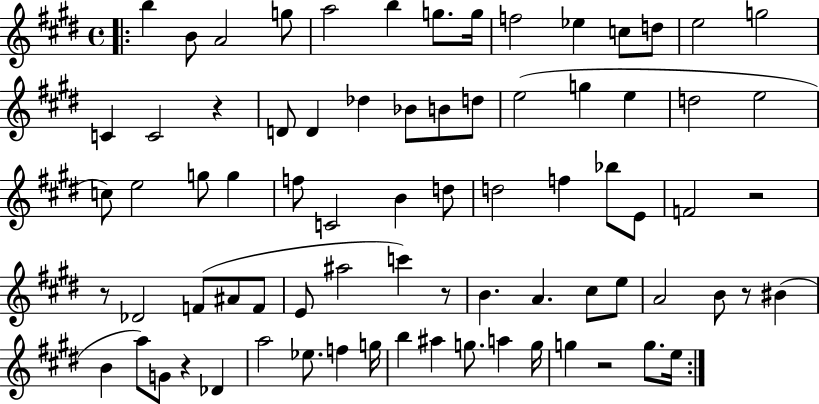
{
  \clef treble
  \time 4/4
  \defaultTimeSignature
  \key e \major
  \repeat volta 2 { \bar ".|:" b''4 b'8 a'2 g''8 | a''2 b''4 g''8. g''16 | f''2 ees''4 c''8 d''8 | e''2 g''2 | \break c'4 c'2 r4 | d'8 d'4 des''4 bes'8 b'8 d''8 | e''2( g''4 e''4 | d''2 e''2 | \break c''8) e''2 g''8 g''4 | f''8 c'2 b'4 d''8 | d''2 f''4 bes''8 e'8 | f'2 r2 | \break r8 des'2 f'8( ais'8 f'8 | e'8 ais''2 c'''4) r8 | b'4. a'4. cis''8 e''8 | a'2 b'8 r8 bis'4( | \break b'4 a''8) g'8 r4 des'4 | a''2 ees''8. f''4 g''16 | b''4 ais''4 g''8. a''4 g''16 | g''4 r2 g''8. e''16 | \break }
}